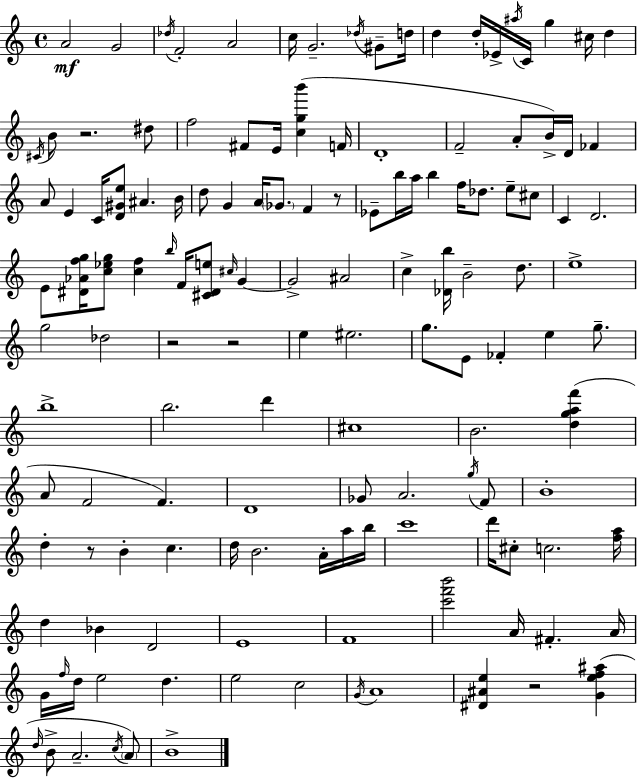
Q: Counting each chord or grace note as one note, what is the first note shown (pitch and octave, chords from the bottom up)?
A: A4